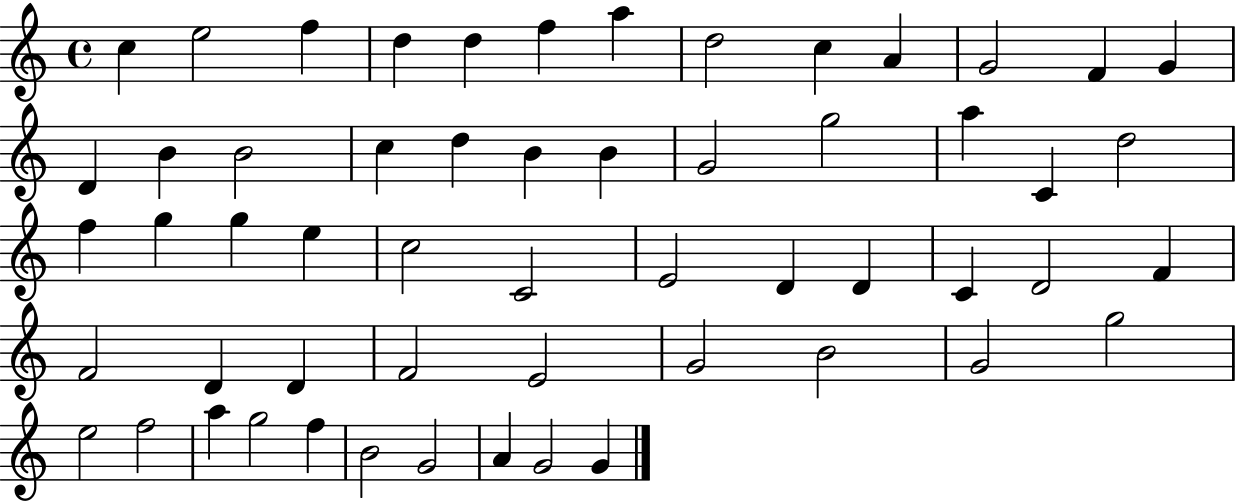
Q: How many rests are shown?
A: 0